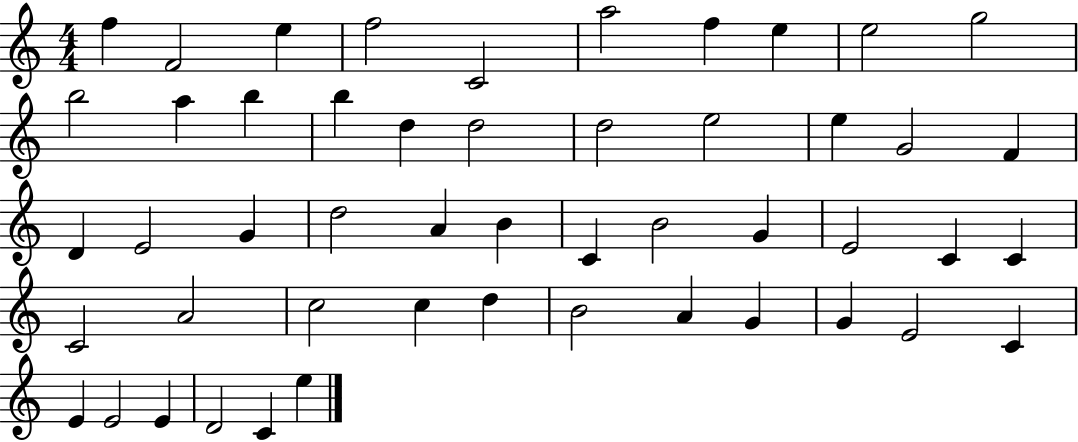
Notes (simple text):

F5/q F4/h E5/q F5/h C4/h A5/h F5/q E5/q E5/h G5/h B5/h A5/q B5/q B5/q D5/q D5/h D5/h E5/h E5/q G4/h F4/q D4/q E4/h G4/q D5/h A4/q B4/q C4/q B4/h G4/q E4/h C4/q C4/q C4/h A4/h C5/h C5/q D5/q B4/h A4/q G4/q G4/q E4/h C4/q E4/q E4/h E4/q D4/h C4/q E5/q